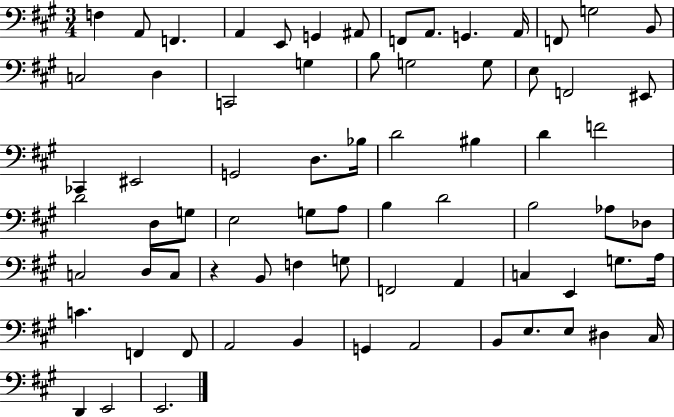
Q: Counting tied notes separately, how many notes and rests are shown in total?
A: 72